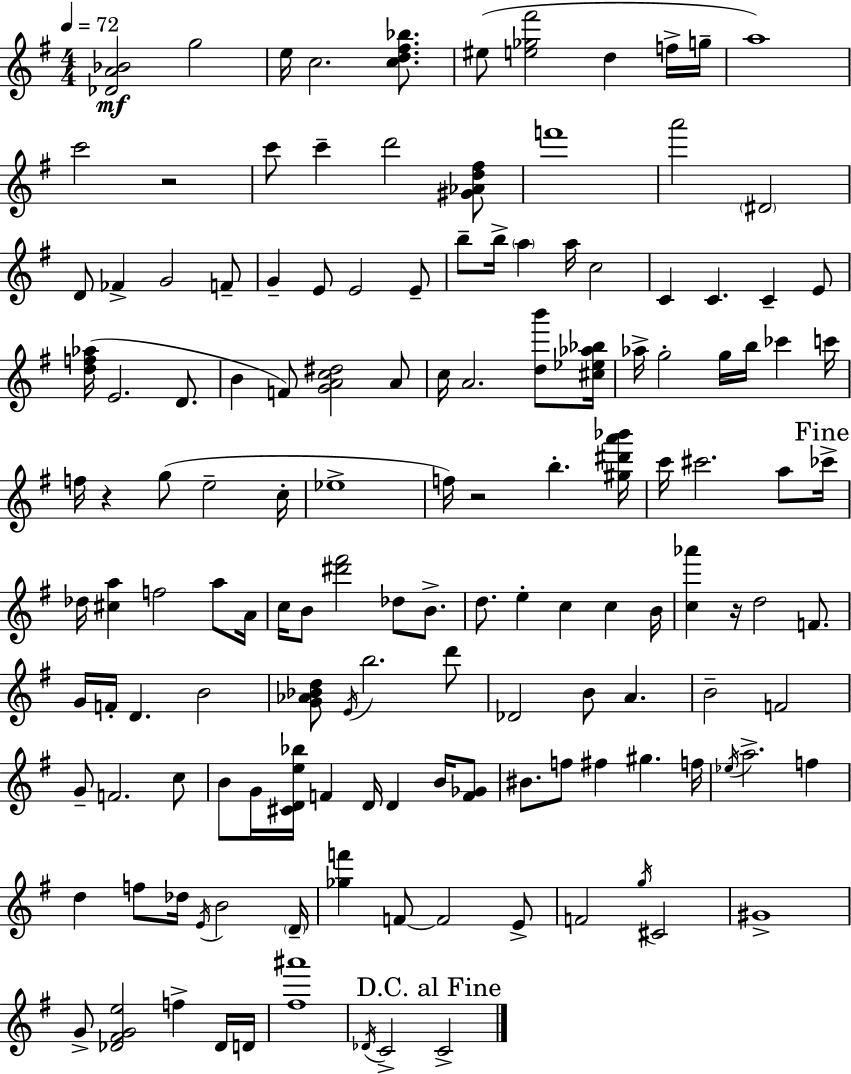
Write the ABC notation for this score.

X:1
T:
M:4/4
L:1/8
Q:1/4=72
K:Em
!mf![_DA_B]4 g4 | e/2 c6 [cdf_b]3/2 | (^e [=e_gf']4 d2 !accent!=f/2 !tenuto!=g/2 | a8) |
c'4 z4 | c' !tenuto!c'2 d'4 [^G_Adf] | =f'8 | a'4 ^D4 |
D !accent!_F2 G4 !tenuto!=F | !tenuto!G2 E E4 !tenuto!E | !tenuto!b !accent!b/2 a2 a/2 c4 | C2 C3 !tenuto!C2 E |
([d=f_a]/2 E6 D3/2 | B2 =F) [GAc^d]4 A | c/2 A6 [db'] [^c_e_a_b]/2 | !accent!_a/2 .g4 g/2 b/2 _c'2 =c'/2 |
=f/2 z2 (g !tenuto!e4 .c/2 | !accent!_e8 | =f/2) z4 .b3 [^g^d'a'_b']/2 | c'/2 ^c'6 a !accent!_c'/2 "^Fine"|
_d/2 [^ca]2 =f4 a A/2 | c/2 B [^d'f']4 _d !accent!B3/2 | d3/2 .e2 c2 c2 B/2 | [c_a']2 z/2 d4 =F3/2 |
G/2 .=F/2 D3 B4 | [G_A_Bd] {/E/2} =b6 d' | _D4 B A3 | !tenuto!B4 =F4 |
!tenuto!G =F6 c | B G/2 [^CDe_b]/2 =F2 D/2 D2 =B/2 [=F_G] | ^B3/2 =f ^f2 ^g3 =f/2 | {/_e/2} !accent!a6 =f2 |
d2 =f _d/2 {/E/2} B4 !tenuto!=D/2 | [_g=f']2 =F- =F4 !accent!E | =F4 {/g/2} ^C4 | !accent!^G8 |
!accent!G [_DFGe]4 !accent!=f2 _D/2 =D/2 | [f^a']8 | {/_D/2} !accent!C4 !accent!C4 "^D.C. al Fine"|]